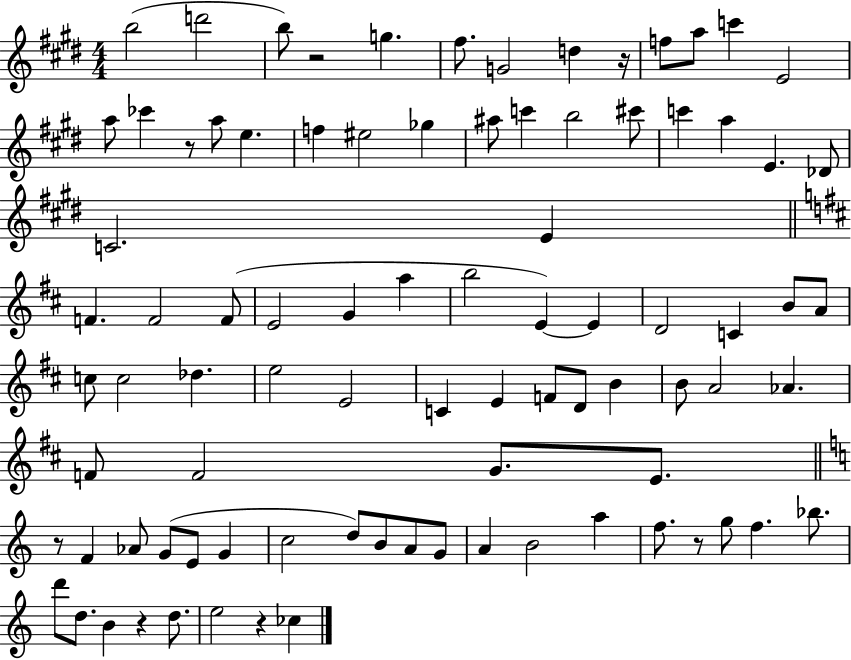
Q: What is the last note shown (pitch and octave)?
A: Cb5